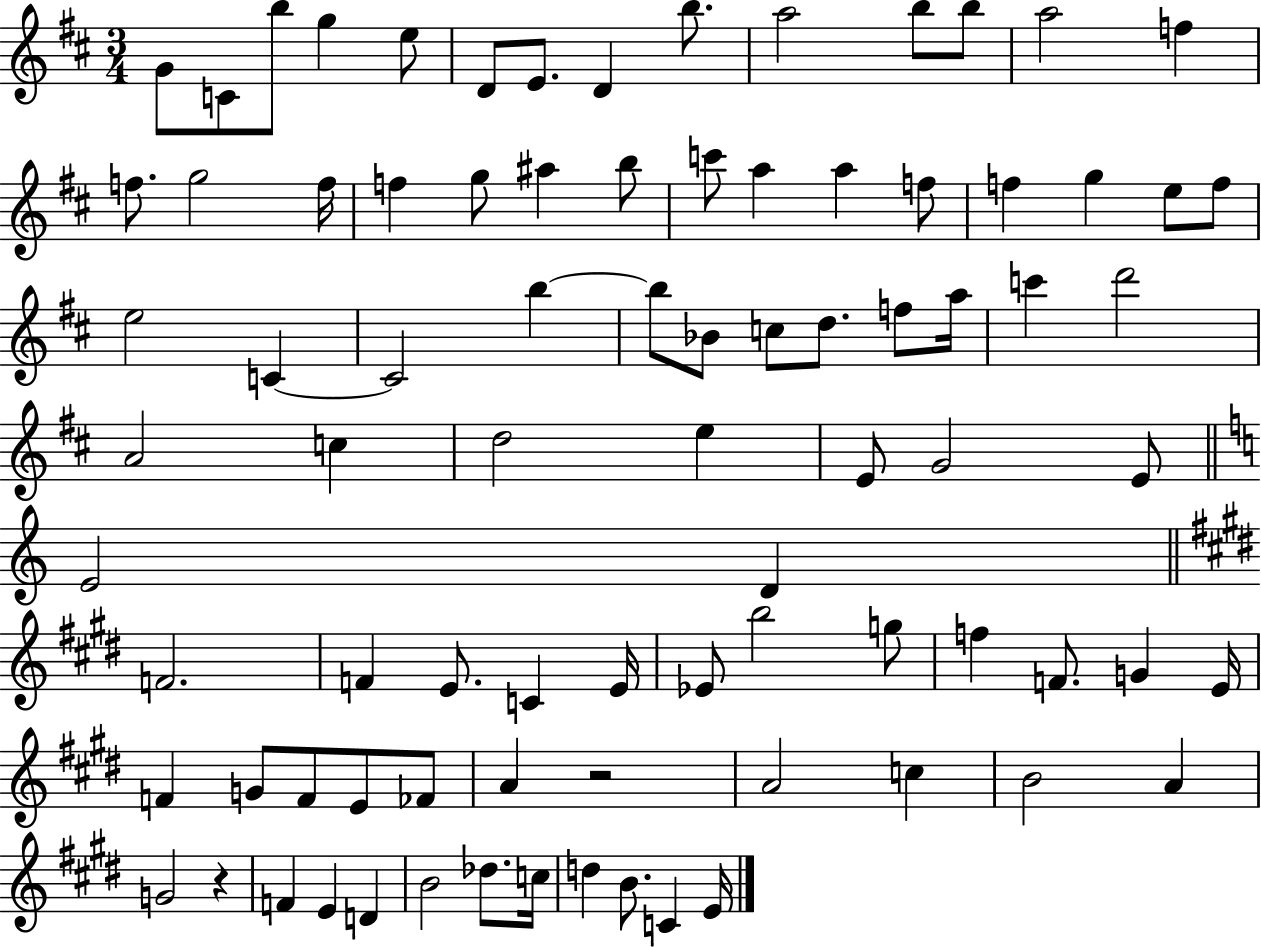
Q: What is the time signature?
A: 3/4